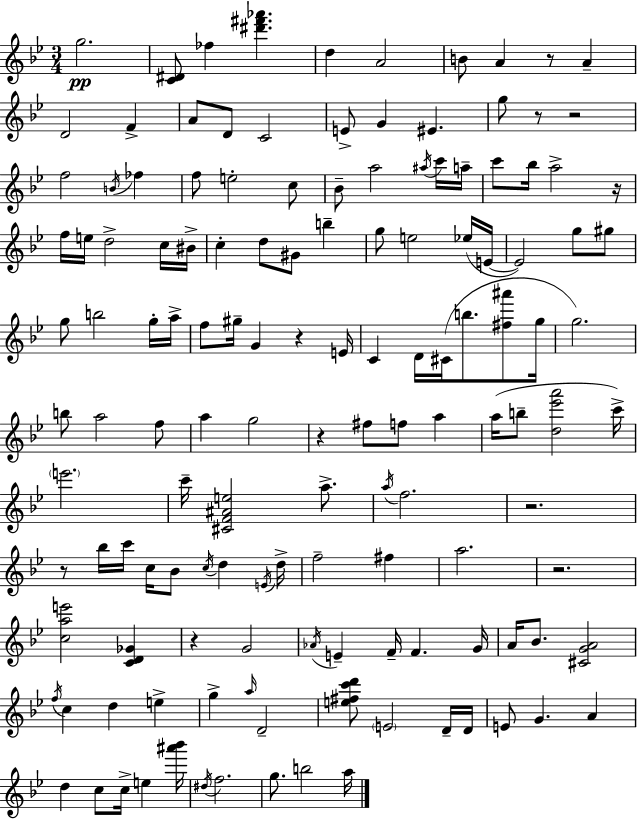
G5/h. [C4,D#4]/e Fb5/q [D#6,F#6,Ab6]/q. D5/q A4/h B4/e A4/q R/e A4/q D4/h F4/q A4/e D4/e C4/h E4/e G4/q E#4/q. G5/e R/e R/h F5/h {B4/s} Fb5/q F5/e E5/h C5/e Bb4/e A5/h {A#5/s} C6/s A5/s C6/e Bb5/s A5/h R/s F5/s E5/s D5/h C5/s B#4/s C5/q D5/e G#4/e B5/q G5/e E5/h Eb5/s E4/s E4/h G5/e G#5/e G5/e B5/h G5/s A5/s F5/e G#5/s G4/q R/q E4/s C4/q D4/s C#4/s B5/e. [F#5,A#6]/e G5/s G5/h. B5/e A5/h F5/e A5/q G5/h R/q F#5/e F5/e A5/q A5/s B5/e [D5,Eb6,A6]/h C6/s E6/h. C6/s [C#4,F4,A#4,E5]/h A5/e. {A5/s} F5/h. R/h. R/e Bb5/s C6/s C5/s Bb4/e {C5/s} D5/q {E4/s} D5/s F5/h F#5/q A5/h. R/h. [C5,A5,E6]/h [C4,D4,Gb4]/q R/q G4/h {Ab4/s} E4/q F4/s F4/q. G4/s A4/s Bb4/e. [C#4,G4,A4]/h {F5/s} C5/q D5/q E5/q G5/q {A5/s} D4/h [E5,F#5,C6,D6]/e E4/h D4/s D4/s E4/e G4/q. A4/q D5/q C5/e C5/s E5/q [A#6,Bb6]/s {D#5/s} F5/h. G5/e. B5/h A5/s